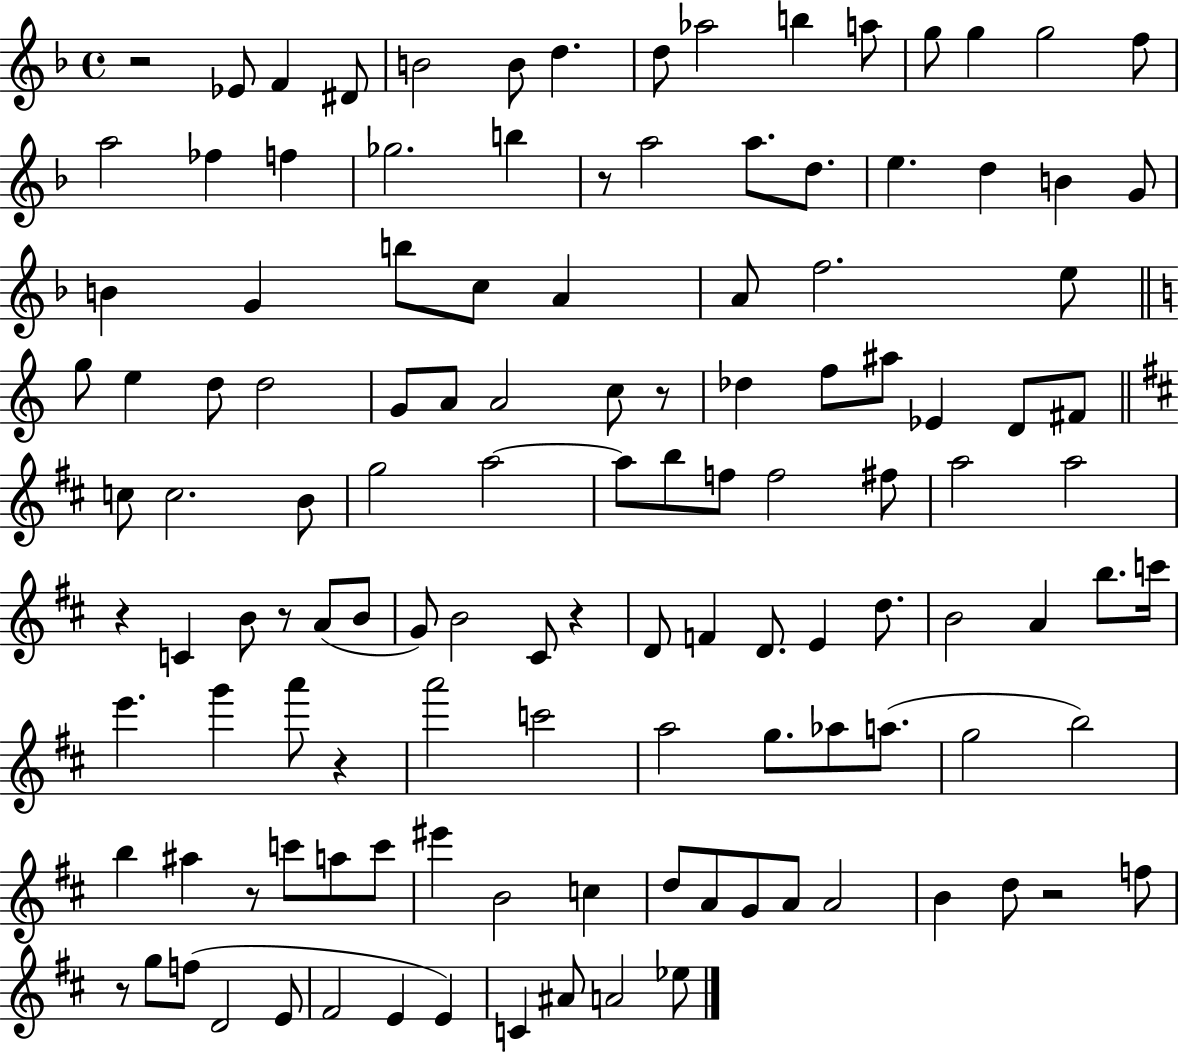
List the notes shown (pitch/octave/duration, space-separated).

R/h Eb4/e F4/q D#4/e B4/h B4/e D5/q. D5/e Ab5/h B5/q A5/e G5/e G5/q G5/h F5/e A5/h Fb5/q F5/q Gb5/h. B5/q R/e A5/h A5/e. D5/e. E5/q. D5/q B4/q G4/e B4/q G4/q B5/e C5/e A4/q A4/e F5/h. E5/e G5/e E5/q D5/e D5/h G4/e A4/e A4/h C5/e R/e Db5/q F5/e A#5/e Eb4/q D4/e F#4/e C5/e C5/h. B4/e G5/h A5/h A5/e B5/e F5/e F5/h F#5/e A5/h A5/h R/q C4/q B4/e R/e A4/e B4/e G4/e B4/h C#4/e R/q D4/e F4/q D4/e. E4/q D5/e. B4/h A4/q B5/e. C6/s E6/q. G6/q A6/e R/q A6/h C6/h A5/h G5/e. Ab5/e A5/e. G5/h B5/h B5/q A#5/q R/e C6/e A5/e C6/e E#6/q B4/h C5/q D5/e A4/e G4/e A4/e A4/h B4/q D5/e R/h F5/e R/e G5/e F5/e D4/h E4/e F#4/h E4/q E4/q C4/q A#4/e A4/h Eb5/e